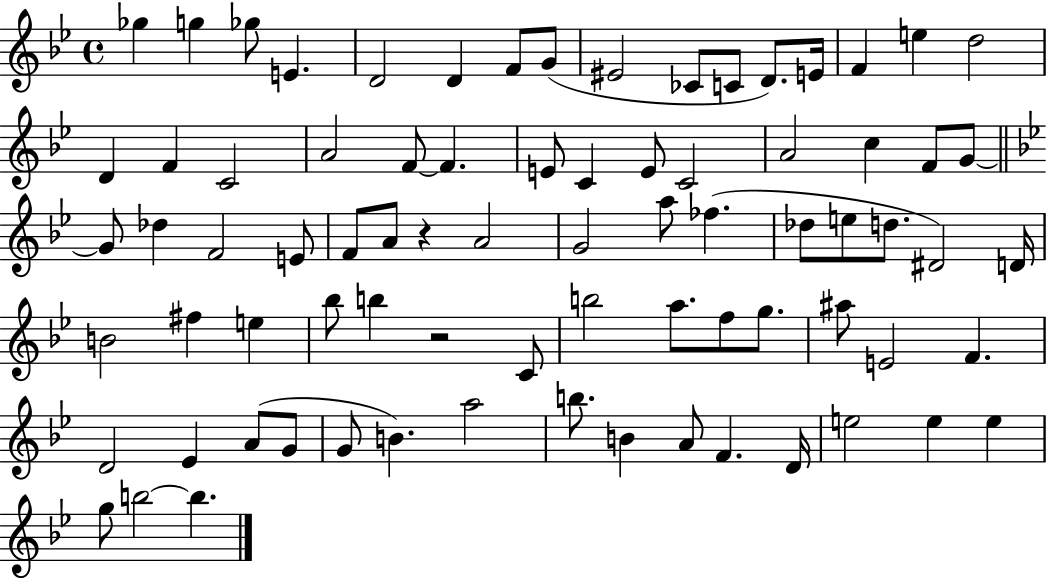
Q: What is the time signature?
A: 4/4